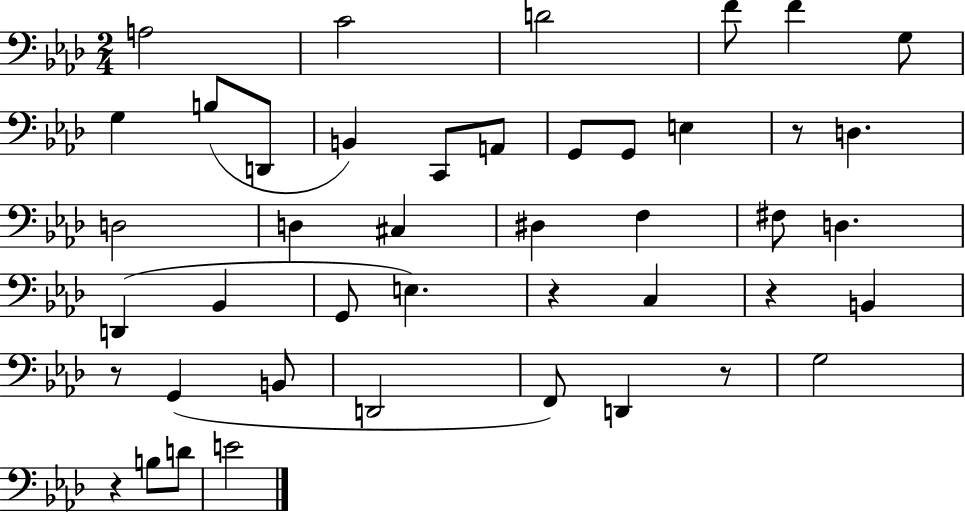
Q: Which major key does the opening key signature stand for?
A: Ab major